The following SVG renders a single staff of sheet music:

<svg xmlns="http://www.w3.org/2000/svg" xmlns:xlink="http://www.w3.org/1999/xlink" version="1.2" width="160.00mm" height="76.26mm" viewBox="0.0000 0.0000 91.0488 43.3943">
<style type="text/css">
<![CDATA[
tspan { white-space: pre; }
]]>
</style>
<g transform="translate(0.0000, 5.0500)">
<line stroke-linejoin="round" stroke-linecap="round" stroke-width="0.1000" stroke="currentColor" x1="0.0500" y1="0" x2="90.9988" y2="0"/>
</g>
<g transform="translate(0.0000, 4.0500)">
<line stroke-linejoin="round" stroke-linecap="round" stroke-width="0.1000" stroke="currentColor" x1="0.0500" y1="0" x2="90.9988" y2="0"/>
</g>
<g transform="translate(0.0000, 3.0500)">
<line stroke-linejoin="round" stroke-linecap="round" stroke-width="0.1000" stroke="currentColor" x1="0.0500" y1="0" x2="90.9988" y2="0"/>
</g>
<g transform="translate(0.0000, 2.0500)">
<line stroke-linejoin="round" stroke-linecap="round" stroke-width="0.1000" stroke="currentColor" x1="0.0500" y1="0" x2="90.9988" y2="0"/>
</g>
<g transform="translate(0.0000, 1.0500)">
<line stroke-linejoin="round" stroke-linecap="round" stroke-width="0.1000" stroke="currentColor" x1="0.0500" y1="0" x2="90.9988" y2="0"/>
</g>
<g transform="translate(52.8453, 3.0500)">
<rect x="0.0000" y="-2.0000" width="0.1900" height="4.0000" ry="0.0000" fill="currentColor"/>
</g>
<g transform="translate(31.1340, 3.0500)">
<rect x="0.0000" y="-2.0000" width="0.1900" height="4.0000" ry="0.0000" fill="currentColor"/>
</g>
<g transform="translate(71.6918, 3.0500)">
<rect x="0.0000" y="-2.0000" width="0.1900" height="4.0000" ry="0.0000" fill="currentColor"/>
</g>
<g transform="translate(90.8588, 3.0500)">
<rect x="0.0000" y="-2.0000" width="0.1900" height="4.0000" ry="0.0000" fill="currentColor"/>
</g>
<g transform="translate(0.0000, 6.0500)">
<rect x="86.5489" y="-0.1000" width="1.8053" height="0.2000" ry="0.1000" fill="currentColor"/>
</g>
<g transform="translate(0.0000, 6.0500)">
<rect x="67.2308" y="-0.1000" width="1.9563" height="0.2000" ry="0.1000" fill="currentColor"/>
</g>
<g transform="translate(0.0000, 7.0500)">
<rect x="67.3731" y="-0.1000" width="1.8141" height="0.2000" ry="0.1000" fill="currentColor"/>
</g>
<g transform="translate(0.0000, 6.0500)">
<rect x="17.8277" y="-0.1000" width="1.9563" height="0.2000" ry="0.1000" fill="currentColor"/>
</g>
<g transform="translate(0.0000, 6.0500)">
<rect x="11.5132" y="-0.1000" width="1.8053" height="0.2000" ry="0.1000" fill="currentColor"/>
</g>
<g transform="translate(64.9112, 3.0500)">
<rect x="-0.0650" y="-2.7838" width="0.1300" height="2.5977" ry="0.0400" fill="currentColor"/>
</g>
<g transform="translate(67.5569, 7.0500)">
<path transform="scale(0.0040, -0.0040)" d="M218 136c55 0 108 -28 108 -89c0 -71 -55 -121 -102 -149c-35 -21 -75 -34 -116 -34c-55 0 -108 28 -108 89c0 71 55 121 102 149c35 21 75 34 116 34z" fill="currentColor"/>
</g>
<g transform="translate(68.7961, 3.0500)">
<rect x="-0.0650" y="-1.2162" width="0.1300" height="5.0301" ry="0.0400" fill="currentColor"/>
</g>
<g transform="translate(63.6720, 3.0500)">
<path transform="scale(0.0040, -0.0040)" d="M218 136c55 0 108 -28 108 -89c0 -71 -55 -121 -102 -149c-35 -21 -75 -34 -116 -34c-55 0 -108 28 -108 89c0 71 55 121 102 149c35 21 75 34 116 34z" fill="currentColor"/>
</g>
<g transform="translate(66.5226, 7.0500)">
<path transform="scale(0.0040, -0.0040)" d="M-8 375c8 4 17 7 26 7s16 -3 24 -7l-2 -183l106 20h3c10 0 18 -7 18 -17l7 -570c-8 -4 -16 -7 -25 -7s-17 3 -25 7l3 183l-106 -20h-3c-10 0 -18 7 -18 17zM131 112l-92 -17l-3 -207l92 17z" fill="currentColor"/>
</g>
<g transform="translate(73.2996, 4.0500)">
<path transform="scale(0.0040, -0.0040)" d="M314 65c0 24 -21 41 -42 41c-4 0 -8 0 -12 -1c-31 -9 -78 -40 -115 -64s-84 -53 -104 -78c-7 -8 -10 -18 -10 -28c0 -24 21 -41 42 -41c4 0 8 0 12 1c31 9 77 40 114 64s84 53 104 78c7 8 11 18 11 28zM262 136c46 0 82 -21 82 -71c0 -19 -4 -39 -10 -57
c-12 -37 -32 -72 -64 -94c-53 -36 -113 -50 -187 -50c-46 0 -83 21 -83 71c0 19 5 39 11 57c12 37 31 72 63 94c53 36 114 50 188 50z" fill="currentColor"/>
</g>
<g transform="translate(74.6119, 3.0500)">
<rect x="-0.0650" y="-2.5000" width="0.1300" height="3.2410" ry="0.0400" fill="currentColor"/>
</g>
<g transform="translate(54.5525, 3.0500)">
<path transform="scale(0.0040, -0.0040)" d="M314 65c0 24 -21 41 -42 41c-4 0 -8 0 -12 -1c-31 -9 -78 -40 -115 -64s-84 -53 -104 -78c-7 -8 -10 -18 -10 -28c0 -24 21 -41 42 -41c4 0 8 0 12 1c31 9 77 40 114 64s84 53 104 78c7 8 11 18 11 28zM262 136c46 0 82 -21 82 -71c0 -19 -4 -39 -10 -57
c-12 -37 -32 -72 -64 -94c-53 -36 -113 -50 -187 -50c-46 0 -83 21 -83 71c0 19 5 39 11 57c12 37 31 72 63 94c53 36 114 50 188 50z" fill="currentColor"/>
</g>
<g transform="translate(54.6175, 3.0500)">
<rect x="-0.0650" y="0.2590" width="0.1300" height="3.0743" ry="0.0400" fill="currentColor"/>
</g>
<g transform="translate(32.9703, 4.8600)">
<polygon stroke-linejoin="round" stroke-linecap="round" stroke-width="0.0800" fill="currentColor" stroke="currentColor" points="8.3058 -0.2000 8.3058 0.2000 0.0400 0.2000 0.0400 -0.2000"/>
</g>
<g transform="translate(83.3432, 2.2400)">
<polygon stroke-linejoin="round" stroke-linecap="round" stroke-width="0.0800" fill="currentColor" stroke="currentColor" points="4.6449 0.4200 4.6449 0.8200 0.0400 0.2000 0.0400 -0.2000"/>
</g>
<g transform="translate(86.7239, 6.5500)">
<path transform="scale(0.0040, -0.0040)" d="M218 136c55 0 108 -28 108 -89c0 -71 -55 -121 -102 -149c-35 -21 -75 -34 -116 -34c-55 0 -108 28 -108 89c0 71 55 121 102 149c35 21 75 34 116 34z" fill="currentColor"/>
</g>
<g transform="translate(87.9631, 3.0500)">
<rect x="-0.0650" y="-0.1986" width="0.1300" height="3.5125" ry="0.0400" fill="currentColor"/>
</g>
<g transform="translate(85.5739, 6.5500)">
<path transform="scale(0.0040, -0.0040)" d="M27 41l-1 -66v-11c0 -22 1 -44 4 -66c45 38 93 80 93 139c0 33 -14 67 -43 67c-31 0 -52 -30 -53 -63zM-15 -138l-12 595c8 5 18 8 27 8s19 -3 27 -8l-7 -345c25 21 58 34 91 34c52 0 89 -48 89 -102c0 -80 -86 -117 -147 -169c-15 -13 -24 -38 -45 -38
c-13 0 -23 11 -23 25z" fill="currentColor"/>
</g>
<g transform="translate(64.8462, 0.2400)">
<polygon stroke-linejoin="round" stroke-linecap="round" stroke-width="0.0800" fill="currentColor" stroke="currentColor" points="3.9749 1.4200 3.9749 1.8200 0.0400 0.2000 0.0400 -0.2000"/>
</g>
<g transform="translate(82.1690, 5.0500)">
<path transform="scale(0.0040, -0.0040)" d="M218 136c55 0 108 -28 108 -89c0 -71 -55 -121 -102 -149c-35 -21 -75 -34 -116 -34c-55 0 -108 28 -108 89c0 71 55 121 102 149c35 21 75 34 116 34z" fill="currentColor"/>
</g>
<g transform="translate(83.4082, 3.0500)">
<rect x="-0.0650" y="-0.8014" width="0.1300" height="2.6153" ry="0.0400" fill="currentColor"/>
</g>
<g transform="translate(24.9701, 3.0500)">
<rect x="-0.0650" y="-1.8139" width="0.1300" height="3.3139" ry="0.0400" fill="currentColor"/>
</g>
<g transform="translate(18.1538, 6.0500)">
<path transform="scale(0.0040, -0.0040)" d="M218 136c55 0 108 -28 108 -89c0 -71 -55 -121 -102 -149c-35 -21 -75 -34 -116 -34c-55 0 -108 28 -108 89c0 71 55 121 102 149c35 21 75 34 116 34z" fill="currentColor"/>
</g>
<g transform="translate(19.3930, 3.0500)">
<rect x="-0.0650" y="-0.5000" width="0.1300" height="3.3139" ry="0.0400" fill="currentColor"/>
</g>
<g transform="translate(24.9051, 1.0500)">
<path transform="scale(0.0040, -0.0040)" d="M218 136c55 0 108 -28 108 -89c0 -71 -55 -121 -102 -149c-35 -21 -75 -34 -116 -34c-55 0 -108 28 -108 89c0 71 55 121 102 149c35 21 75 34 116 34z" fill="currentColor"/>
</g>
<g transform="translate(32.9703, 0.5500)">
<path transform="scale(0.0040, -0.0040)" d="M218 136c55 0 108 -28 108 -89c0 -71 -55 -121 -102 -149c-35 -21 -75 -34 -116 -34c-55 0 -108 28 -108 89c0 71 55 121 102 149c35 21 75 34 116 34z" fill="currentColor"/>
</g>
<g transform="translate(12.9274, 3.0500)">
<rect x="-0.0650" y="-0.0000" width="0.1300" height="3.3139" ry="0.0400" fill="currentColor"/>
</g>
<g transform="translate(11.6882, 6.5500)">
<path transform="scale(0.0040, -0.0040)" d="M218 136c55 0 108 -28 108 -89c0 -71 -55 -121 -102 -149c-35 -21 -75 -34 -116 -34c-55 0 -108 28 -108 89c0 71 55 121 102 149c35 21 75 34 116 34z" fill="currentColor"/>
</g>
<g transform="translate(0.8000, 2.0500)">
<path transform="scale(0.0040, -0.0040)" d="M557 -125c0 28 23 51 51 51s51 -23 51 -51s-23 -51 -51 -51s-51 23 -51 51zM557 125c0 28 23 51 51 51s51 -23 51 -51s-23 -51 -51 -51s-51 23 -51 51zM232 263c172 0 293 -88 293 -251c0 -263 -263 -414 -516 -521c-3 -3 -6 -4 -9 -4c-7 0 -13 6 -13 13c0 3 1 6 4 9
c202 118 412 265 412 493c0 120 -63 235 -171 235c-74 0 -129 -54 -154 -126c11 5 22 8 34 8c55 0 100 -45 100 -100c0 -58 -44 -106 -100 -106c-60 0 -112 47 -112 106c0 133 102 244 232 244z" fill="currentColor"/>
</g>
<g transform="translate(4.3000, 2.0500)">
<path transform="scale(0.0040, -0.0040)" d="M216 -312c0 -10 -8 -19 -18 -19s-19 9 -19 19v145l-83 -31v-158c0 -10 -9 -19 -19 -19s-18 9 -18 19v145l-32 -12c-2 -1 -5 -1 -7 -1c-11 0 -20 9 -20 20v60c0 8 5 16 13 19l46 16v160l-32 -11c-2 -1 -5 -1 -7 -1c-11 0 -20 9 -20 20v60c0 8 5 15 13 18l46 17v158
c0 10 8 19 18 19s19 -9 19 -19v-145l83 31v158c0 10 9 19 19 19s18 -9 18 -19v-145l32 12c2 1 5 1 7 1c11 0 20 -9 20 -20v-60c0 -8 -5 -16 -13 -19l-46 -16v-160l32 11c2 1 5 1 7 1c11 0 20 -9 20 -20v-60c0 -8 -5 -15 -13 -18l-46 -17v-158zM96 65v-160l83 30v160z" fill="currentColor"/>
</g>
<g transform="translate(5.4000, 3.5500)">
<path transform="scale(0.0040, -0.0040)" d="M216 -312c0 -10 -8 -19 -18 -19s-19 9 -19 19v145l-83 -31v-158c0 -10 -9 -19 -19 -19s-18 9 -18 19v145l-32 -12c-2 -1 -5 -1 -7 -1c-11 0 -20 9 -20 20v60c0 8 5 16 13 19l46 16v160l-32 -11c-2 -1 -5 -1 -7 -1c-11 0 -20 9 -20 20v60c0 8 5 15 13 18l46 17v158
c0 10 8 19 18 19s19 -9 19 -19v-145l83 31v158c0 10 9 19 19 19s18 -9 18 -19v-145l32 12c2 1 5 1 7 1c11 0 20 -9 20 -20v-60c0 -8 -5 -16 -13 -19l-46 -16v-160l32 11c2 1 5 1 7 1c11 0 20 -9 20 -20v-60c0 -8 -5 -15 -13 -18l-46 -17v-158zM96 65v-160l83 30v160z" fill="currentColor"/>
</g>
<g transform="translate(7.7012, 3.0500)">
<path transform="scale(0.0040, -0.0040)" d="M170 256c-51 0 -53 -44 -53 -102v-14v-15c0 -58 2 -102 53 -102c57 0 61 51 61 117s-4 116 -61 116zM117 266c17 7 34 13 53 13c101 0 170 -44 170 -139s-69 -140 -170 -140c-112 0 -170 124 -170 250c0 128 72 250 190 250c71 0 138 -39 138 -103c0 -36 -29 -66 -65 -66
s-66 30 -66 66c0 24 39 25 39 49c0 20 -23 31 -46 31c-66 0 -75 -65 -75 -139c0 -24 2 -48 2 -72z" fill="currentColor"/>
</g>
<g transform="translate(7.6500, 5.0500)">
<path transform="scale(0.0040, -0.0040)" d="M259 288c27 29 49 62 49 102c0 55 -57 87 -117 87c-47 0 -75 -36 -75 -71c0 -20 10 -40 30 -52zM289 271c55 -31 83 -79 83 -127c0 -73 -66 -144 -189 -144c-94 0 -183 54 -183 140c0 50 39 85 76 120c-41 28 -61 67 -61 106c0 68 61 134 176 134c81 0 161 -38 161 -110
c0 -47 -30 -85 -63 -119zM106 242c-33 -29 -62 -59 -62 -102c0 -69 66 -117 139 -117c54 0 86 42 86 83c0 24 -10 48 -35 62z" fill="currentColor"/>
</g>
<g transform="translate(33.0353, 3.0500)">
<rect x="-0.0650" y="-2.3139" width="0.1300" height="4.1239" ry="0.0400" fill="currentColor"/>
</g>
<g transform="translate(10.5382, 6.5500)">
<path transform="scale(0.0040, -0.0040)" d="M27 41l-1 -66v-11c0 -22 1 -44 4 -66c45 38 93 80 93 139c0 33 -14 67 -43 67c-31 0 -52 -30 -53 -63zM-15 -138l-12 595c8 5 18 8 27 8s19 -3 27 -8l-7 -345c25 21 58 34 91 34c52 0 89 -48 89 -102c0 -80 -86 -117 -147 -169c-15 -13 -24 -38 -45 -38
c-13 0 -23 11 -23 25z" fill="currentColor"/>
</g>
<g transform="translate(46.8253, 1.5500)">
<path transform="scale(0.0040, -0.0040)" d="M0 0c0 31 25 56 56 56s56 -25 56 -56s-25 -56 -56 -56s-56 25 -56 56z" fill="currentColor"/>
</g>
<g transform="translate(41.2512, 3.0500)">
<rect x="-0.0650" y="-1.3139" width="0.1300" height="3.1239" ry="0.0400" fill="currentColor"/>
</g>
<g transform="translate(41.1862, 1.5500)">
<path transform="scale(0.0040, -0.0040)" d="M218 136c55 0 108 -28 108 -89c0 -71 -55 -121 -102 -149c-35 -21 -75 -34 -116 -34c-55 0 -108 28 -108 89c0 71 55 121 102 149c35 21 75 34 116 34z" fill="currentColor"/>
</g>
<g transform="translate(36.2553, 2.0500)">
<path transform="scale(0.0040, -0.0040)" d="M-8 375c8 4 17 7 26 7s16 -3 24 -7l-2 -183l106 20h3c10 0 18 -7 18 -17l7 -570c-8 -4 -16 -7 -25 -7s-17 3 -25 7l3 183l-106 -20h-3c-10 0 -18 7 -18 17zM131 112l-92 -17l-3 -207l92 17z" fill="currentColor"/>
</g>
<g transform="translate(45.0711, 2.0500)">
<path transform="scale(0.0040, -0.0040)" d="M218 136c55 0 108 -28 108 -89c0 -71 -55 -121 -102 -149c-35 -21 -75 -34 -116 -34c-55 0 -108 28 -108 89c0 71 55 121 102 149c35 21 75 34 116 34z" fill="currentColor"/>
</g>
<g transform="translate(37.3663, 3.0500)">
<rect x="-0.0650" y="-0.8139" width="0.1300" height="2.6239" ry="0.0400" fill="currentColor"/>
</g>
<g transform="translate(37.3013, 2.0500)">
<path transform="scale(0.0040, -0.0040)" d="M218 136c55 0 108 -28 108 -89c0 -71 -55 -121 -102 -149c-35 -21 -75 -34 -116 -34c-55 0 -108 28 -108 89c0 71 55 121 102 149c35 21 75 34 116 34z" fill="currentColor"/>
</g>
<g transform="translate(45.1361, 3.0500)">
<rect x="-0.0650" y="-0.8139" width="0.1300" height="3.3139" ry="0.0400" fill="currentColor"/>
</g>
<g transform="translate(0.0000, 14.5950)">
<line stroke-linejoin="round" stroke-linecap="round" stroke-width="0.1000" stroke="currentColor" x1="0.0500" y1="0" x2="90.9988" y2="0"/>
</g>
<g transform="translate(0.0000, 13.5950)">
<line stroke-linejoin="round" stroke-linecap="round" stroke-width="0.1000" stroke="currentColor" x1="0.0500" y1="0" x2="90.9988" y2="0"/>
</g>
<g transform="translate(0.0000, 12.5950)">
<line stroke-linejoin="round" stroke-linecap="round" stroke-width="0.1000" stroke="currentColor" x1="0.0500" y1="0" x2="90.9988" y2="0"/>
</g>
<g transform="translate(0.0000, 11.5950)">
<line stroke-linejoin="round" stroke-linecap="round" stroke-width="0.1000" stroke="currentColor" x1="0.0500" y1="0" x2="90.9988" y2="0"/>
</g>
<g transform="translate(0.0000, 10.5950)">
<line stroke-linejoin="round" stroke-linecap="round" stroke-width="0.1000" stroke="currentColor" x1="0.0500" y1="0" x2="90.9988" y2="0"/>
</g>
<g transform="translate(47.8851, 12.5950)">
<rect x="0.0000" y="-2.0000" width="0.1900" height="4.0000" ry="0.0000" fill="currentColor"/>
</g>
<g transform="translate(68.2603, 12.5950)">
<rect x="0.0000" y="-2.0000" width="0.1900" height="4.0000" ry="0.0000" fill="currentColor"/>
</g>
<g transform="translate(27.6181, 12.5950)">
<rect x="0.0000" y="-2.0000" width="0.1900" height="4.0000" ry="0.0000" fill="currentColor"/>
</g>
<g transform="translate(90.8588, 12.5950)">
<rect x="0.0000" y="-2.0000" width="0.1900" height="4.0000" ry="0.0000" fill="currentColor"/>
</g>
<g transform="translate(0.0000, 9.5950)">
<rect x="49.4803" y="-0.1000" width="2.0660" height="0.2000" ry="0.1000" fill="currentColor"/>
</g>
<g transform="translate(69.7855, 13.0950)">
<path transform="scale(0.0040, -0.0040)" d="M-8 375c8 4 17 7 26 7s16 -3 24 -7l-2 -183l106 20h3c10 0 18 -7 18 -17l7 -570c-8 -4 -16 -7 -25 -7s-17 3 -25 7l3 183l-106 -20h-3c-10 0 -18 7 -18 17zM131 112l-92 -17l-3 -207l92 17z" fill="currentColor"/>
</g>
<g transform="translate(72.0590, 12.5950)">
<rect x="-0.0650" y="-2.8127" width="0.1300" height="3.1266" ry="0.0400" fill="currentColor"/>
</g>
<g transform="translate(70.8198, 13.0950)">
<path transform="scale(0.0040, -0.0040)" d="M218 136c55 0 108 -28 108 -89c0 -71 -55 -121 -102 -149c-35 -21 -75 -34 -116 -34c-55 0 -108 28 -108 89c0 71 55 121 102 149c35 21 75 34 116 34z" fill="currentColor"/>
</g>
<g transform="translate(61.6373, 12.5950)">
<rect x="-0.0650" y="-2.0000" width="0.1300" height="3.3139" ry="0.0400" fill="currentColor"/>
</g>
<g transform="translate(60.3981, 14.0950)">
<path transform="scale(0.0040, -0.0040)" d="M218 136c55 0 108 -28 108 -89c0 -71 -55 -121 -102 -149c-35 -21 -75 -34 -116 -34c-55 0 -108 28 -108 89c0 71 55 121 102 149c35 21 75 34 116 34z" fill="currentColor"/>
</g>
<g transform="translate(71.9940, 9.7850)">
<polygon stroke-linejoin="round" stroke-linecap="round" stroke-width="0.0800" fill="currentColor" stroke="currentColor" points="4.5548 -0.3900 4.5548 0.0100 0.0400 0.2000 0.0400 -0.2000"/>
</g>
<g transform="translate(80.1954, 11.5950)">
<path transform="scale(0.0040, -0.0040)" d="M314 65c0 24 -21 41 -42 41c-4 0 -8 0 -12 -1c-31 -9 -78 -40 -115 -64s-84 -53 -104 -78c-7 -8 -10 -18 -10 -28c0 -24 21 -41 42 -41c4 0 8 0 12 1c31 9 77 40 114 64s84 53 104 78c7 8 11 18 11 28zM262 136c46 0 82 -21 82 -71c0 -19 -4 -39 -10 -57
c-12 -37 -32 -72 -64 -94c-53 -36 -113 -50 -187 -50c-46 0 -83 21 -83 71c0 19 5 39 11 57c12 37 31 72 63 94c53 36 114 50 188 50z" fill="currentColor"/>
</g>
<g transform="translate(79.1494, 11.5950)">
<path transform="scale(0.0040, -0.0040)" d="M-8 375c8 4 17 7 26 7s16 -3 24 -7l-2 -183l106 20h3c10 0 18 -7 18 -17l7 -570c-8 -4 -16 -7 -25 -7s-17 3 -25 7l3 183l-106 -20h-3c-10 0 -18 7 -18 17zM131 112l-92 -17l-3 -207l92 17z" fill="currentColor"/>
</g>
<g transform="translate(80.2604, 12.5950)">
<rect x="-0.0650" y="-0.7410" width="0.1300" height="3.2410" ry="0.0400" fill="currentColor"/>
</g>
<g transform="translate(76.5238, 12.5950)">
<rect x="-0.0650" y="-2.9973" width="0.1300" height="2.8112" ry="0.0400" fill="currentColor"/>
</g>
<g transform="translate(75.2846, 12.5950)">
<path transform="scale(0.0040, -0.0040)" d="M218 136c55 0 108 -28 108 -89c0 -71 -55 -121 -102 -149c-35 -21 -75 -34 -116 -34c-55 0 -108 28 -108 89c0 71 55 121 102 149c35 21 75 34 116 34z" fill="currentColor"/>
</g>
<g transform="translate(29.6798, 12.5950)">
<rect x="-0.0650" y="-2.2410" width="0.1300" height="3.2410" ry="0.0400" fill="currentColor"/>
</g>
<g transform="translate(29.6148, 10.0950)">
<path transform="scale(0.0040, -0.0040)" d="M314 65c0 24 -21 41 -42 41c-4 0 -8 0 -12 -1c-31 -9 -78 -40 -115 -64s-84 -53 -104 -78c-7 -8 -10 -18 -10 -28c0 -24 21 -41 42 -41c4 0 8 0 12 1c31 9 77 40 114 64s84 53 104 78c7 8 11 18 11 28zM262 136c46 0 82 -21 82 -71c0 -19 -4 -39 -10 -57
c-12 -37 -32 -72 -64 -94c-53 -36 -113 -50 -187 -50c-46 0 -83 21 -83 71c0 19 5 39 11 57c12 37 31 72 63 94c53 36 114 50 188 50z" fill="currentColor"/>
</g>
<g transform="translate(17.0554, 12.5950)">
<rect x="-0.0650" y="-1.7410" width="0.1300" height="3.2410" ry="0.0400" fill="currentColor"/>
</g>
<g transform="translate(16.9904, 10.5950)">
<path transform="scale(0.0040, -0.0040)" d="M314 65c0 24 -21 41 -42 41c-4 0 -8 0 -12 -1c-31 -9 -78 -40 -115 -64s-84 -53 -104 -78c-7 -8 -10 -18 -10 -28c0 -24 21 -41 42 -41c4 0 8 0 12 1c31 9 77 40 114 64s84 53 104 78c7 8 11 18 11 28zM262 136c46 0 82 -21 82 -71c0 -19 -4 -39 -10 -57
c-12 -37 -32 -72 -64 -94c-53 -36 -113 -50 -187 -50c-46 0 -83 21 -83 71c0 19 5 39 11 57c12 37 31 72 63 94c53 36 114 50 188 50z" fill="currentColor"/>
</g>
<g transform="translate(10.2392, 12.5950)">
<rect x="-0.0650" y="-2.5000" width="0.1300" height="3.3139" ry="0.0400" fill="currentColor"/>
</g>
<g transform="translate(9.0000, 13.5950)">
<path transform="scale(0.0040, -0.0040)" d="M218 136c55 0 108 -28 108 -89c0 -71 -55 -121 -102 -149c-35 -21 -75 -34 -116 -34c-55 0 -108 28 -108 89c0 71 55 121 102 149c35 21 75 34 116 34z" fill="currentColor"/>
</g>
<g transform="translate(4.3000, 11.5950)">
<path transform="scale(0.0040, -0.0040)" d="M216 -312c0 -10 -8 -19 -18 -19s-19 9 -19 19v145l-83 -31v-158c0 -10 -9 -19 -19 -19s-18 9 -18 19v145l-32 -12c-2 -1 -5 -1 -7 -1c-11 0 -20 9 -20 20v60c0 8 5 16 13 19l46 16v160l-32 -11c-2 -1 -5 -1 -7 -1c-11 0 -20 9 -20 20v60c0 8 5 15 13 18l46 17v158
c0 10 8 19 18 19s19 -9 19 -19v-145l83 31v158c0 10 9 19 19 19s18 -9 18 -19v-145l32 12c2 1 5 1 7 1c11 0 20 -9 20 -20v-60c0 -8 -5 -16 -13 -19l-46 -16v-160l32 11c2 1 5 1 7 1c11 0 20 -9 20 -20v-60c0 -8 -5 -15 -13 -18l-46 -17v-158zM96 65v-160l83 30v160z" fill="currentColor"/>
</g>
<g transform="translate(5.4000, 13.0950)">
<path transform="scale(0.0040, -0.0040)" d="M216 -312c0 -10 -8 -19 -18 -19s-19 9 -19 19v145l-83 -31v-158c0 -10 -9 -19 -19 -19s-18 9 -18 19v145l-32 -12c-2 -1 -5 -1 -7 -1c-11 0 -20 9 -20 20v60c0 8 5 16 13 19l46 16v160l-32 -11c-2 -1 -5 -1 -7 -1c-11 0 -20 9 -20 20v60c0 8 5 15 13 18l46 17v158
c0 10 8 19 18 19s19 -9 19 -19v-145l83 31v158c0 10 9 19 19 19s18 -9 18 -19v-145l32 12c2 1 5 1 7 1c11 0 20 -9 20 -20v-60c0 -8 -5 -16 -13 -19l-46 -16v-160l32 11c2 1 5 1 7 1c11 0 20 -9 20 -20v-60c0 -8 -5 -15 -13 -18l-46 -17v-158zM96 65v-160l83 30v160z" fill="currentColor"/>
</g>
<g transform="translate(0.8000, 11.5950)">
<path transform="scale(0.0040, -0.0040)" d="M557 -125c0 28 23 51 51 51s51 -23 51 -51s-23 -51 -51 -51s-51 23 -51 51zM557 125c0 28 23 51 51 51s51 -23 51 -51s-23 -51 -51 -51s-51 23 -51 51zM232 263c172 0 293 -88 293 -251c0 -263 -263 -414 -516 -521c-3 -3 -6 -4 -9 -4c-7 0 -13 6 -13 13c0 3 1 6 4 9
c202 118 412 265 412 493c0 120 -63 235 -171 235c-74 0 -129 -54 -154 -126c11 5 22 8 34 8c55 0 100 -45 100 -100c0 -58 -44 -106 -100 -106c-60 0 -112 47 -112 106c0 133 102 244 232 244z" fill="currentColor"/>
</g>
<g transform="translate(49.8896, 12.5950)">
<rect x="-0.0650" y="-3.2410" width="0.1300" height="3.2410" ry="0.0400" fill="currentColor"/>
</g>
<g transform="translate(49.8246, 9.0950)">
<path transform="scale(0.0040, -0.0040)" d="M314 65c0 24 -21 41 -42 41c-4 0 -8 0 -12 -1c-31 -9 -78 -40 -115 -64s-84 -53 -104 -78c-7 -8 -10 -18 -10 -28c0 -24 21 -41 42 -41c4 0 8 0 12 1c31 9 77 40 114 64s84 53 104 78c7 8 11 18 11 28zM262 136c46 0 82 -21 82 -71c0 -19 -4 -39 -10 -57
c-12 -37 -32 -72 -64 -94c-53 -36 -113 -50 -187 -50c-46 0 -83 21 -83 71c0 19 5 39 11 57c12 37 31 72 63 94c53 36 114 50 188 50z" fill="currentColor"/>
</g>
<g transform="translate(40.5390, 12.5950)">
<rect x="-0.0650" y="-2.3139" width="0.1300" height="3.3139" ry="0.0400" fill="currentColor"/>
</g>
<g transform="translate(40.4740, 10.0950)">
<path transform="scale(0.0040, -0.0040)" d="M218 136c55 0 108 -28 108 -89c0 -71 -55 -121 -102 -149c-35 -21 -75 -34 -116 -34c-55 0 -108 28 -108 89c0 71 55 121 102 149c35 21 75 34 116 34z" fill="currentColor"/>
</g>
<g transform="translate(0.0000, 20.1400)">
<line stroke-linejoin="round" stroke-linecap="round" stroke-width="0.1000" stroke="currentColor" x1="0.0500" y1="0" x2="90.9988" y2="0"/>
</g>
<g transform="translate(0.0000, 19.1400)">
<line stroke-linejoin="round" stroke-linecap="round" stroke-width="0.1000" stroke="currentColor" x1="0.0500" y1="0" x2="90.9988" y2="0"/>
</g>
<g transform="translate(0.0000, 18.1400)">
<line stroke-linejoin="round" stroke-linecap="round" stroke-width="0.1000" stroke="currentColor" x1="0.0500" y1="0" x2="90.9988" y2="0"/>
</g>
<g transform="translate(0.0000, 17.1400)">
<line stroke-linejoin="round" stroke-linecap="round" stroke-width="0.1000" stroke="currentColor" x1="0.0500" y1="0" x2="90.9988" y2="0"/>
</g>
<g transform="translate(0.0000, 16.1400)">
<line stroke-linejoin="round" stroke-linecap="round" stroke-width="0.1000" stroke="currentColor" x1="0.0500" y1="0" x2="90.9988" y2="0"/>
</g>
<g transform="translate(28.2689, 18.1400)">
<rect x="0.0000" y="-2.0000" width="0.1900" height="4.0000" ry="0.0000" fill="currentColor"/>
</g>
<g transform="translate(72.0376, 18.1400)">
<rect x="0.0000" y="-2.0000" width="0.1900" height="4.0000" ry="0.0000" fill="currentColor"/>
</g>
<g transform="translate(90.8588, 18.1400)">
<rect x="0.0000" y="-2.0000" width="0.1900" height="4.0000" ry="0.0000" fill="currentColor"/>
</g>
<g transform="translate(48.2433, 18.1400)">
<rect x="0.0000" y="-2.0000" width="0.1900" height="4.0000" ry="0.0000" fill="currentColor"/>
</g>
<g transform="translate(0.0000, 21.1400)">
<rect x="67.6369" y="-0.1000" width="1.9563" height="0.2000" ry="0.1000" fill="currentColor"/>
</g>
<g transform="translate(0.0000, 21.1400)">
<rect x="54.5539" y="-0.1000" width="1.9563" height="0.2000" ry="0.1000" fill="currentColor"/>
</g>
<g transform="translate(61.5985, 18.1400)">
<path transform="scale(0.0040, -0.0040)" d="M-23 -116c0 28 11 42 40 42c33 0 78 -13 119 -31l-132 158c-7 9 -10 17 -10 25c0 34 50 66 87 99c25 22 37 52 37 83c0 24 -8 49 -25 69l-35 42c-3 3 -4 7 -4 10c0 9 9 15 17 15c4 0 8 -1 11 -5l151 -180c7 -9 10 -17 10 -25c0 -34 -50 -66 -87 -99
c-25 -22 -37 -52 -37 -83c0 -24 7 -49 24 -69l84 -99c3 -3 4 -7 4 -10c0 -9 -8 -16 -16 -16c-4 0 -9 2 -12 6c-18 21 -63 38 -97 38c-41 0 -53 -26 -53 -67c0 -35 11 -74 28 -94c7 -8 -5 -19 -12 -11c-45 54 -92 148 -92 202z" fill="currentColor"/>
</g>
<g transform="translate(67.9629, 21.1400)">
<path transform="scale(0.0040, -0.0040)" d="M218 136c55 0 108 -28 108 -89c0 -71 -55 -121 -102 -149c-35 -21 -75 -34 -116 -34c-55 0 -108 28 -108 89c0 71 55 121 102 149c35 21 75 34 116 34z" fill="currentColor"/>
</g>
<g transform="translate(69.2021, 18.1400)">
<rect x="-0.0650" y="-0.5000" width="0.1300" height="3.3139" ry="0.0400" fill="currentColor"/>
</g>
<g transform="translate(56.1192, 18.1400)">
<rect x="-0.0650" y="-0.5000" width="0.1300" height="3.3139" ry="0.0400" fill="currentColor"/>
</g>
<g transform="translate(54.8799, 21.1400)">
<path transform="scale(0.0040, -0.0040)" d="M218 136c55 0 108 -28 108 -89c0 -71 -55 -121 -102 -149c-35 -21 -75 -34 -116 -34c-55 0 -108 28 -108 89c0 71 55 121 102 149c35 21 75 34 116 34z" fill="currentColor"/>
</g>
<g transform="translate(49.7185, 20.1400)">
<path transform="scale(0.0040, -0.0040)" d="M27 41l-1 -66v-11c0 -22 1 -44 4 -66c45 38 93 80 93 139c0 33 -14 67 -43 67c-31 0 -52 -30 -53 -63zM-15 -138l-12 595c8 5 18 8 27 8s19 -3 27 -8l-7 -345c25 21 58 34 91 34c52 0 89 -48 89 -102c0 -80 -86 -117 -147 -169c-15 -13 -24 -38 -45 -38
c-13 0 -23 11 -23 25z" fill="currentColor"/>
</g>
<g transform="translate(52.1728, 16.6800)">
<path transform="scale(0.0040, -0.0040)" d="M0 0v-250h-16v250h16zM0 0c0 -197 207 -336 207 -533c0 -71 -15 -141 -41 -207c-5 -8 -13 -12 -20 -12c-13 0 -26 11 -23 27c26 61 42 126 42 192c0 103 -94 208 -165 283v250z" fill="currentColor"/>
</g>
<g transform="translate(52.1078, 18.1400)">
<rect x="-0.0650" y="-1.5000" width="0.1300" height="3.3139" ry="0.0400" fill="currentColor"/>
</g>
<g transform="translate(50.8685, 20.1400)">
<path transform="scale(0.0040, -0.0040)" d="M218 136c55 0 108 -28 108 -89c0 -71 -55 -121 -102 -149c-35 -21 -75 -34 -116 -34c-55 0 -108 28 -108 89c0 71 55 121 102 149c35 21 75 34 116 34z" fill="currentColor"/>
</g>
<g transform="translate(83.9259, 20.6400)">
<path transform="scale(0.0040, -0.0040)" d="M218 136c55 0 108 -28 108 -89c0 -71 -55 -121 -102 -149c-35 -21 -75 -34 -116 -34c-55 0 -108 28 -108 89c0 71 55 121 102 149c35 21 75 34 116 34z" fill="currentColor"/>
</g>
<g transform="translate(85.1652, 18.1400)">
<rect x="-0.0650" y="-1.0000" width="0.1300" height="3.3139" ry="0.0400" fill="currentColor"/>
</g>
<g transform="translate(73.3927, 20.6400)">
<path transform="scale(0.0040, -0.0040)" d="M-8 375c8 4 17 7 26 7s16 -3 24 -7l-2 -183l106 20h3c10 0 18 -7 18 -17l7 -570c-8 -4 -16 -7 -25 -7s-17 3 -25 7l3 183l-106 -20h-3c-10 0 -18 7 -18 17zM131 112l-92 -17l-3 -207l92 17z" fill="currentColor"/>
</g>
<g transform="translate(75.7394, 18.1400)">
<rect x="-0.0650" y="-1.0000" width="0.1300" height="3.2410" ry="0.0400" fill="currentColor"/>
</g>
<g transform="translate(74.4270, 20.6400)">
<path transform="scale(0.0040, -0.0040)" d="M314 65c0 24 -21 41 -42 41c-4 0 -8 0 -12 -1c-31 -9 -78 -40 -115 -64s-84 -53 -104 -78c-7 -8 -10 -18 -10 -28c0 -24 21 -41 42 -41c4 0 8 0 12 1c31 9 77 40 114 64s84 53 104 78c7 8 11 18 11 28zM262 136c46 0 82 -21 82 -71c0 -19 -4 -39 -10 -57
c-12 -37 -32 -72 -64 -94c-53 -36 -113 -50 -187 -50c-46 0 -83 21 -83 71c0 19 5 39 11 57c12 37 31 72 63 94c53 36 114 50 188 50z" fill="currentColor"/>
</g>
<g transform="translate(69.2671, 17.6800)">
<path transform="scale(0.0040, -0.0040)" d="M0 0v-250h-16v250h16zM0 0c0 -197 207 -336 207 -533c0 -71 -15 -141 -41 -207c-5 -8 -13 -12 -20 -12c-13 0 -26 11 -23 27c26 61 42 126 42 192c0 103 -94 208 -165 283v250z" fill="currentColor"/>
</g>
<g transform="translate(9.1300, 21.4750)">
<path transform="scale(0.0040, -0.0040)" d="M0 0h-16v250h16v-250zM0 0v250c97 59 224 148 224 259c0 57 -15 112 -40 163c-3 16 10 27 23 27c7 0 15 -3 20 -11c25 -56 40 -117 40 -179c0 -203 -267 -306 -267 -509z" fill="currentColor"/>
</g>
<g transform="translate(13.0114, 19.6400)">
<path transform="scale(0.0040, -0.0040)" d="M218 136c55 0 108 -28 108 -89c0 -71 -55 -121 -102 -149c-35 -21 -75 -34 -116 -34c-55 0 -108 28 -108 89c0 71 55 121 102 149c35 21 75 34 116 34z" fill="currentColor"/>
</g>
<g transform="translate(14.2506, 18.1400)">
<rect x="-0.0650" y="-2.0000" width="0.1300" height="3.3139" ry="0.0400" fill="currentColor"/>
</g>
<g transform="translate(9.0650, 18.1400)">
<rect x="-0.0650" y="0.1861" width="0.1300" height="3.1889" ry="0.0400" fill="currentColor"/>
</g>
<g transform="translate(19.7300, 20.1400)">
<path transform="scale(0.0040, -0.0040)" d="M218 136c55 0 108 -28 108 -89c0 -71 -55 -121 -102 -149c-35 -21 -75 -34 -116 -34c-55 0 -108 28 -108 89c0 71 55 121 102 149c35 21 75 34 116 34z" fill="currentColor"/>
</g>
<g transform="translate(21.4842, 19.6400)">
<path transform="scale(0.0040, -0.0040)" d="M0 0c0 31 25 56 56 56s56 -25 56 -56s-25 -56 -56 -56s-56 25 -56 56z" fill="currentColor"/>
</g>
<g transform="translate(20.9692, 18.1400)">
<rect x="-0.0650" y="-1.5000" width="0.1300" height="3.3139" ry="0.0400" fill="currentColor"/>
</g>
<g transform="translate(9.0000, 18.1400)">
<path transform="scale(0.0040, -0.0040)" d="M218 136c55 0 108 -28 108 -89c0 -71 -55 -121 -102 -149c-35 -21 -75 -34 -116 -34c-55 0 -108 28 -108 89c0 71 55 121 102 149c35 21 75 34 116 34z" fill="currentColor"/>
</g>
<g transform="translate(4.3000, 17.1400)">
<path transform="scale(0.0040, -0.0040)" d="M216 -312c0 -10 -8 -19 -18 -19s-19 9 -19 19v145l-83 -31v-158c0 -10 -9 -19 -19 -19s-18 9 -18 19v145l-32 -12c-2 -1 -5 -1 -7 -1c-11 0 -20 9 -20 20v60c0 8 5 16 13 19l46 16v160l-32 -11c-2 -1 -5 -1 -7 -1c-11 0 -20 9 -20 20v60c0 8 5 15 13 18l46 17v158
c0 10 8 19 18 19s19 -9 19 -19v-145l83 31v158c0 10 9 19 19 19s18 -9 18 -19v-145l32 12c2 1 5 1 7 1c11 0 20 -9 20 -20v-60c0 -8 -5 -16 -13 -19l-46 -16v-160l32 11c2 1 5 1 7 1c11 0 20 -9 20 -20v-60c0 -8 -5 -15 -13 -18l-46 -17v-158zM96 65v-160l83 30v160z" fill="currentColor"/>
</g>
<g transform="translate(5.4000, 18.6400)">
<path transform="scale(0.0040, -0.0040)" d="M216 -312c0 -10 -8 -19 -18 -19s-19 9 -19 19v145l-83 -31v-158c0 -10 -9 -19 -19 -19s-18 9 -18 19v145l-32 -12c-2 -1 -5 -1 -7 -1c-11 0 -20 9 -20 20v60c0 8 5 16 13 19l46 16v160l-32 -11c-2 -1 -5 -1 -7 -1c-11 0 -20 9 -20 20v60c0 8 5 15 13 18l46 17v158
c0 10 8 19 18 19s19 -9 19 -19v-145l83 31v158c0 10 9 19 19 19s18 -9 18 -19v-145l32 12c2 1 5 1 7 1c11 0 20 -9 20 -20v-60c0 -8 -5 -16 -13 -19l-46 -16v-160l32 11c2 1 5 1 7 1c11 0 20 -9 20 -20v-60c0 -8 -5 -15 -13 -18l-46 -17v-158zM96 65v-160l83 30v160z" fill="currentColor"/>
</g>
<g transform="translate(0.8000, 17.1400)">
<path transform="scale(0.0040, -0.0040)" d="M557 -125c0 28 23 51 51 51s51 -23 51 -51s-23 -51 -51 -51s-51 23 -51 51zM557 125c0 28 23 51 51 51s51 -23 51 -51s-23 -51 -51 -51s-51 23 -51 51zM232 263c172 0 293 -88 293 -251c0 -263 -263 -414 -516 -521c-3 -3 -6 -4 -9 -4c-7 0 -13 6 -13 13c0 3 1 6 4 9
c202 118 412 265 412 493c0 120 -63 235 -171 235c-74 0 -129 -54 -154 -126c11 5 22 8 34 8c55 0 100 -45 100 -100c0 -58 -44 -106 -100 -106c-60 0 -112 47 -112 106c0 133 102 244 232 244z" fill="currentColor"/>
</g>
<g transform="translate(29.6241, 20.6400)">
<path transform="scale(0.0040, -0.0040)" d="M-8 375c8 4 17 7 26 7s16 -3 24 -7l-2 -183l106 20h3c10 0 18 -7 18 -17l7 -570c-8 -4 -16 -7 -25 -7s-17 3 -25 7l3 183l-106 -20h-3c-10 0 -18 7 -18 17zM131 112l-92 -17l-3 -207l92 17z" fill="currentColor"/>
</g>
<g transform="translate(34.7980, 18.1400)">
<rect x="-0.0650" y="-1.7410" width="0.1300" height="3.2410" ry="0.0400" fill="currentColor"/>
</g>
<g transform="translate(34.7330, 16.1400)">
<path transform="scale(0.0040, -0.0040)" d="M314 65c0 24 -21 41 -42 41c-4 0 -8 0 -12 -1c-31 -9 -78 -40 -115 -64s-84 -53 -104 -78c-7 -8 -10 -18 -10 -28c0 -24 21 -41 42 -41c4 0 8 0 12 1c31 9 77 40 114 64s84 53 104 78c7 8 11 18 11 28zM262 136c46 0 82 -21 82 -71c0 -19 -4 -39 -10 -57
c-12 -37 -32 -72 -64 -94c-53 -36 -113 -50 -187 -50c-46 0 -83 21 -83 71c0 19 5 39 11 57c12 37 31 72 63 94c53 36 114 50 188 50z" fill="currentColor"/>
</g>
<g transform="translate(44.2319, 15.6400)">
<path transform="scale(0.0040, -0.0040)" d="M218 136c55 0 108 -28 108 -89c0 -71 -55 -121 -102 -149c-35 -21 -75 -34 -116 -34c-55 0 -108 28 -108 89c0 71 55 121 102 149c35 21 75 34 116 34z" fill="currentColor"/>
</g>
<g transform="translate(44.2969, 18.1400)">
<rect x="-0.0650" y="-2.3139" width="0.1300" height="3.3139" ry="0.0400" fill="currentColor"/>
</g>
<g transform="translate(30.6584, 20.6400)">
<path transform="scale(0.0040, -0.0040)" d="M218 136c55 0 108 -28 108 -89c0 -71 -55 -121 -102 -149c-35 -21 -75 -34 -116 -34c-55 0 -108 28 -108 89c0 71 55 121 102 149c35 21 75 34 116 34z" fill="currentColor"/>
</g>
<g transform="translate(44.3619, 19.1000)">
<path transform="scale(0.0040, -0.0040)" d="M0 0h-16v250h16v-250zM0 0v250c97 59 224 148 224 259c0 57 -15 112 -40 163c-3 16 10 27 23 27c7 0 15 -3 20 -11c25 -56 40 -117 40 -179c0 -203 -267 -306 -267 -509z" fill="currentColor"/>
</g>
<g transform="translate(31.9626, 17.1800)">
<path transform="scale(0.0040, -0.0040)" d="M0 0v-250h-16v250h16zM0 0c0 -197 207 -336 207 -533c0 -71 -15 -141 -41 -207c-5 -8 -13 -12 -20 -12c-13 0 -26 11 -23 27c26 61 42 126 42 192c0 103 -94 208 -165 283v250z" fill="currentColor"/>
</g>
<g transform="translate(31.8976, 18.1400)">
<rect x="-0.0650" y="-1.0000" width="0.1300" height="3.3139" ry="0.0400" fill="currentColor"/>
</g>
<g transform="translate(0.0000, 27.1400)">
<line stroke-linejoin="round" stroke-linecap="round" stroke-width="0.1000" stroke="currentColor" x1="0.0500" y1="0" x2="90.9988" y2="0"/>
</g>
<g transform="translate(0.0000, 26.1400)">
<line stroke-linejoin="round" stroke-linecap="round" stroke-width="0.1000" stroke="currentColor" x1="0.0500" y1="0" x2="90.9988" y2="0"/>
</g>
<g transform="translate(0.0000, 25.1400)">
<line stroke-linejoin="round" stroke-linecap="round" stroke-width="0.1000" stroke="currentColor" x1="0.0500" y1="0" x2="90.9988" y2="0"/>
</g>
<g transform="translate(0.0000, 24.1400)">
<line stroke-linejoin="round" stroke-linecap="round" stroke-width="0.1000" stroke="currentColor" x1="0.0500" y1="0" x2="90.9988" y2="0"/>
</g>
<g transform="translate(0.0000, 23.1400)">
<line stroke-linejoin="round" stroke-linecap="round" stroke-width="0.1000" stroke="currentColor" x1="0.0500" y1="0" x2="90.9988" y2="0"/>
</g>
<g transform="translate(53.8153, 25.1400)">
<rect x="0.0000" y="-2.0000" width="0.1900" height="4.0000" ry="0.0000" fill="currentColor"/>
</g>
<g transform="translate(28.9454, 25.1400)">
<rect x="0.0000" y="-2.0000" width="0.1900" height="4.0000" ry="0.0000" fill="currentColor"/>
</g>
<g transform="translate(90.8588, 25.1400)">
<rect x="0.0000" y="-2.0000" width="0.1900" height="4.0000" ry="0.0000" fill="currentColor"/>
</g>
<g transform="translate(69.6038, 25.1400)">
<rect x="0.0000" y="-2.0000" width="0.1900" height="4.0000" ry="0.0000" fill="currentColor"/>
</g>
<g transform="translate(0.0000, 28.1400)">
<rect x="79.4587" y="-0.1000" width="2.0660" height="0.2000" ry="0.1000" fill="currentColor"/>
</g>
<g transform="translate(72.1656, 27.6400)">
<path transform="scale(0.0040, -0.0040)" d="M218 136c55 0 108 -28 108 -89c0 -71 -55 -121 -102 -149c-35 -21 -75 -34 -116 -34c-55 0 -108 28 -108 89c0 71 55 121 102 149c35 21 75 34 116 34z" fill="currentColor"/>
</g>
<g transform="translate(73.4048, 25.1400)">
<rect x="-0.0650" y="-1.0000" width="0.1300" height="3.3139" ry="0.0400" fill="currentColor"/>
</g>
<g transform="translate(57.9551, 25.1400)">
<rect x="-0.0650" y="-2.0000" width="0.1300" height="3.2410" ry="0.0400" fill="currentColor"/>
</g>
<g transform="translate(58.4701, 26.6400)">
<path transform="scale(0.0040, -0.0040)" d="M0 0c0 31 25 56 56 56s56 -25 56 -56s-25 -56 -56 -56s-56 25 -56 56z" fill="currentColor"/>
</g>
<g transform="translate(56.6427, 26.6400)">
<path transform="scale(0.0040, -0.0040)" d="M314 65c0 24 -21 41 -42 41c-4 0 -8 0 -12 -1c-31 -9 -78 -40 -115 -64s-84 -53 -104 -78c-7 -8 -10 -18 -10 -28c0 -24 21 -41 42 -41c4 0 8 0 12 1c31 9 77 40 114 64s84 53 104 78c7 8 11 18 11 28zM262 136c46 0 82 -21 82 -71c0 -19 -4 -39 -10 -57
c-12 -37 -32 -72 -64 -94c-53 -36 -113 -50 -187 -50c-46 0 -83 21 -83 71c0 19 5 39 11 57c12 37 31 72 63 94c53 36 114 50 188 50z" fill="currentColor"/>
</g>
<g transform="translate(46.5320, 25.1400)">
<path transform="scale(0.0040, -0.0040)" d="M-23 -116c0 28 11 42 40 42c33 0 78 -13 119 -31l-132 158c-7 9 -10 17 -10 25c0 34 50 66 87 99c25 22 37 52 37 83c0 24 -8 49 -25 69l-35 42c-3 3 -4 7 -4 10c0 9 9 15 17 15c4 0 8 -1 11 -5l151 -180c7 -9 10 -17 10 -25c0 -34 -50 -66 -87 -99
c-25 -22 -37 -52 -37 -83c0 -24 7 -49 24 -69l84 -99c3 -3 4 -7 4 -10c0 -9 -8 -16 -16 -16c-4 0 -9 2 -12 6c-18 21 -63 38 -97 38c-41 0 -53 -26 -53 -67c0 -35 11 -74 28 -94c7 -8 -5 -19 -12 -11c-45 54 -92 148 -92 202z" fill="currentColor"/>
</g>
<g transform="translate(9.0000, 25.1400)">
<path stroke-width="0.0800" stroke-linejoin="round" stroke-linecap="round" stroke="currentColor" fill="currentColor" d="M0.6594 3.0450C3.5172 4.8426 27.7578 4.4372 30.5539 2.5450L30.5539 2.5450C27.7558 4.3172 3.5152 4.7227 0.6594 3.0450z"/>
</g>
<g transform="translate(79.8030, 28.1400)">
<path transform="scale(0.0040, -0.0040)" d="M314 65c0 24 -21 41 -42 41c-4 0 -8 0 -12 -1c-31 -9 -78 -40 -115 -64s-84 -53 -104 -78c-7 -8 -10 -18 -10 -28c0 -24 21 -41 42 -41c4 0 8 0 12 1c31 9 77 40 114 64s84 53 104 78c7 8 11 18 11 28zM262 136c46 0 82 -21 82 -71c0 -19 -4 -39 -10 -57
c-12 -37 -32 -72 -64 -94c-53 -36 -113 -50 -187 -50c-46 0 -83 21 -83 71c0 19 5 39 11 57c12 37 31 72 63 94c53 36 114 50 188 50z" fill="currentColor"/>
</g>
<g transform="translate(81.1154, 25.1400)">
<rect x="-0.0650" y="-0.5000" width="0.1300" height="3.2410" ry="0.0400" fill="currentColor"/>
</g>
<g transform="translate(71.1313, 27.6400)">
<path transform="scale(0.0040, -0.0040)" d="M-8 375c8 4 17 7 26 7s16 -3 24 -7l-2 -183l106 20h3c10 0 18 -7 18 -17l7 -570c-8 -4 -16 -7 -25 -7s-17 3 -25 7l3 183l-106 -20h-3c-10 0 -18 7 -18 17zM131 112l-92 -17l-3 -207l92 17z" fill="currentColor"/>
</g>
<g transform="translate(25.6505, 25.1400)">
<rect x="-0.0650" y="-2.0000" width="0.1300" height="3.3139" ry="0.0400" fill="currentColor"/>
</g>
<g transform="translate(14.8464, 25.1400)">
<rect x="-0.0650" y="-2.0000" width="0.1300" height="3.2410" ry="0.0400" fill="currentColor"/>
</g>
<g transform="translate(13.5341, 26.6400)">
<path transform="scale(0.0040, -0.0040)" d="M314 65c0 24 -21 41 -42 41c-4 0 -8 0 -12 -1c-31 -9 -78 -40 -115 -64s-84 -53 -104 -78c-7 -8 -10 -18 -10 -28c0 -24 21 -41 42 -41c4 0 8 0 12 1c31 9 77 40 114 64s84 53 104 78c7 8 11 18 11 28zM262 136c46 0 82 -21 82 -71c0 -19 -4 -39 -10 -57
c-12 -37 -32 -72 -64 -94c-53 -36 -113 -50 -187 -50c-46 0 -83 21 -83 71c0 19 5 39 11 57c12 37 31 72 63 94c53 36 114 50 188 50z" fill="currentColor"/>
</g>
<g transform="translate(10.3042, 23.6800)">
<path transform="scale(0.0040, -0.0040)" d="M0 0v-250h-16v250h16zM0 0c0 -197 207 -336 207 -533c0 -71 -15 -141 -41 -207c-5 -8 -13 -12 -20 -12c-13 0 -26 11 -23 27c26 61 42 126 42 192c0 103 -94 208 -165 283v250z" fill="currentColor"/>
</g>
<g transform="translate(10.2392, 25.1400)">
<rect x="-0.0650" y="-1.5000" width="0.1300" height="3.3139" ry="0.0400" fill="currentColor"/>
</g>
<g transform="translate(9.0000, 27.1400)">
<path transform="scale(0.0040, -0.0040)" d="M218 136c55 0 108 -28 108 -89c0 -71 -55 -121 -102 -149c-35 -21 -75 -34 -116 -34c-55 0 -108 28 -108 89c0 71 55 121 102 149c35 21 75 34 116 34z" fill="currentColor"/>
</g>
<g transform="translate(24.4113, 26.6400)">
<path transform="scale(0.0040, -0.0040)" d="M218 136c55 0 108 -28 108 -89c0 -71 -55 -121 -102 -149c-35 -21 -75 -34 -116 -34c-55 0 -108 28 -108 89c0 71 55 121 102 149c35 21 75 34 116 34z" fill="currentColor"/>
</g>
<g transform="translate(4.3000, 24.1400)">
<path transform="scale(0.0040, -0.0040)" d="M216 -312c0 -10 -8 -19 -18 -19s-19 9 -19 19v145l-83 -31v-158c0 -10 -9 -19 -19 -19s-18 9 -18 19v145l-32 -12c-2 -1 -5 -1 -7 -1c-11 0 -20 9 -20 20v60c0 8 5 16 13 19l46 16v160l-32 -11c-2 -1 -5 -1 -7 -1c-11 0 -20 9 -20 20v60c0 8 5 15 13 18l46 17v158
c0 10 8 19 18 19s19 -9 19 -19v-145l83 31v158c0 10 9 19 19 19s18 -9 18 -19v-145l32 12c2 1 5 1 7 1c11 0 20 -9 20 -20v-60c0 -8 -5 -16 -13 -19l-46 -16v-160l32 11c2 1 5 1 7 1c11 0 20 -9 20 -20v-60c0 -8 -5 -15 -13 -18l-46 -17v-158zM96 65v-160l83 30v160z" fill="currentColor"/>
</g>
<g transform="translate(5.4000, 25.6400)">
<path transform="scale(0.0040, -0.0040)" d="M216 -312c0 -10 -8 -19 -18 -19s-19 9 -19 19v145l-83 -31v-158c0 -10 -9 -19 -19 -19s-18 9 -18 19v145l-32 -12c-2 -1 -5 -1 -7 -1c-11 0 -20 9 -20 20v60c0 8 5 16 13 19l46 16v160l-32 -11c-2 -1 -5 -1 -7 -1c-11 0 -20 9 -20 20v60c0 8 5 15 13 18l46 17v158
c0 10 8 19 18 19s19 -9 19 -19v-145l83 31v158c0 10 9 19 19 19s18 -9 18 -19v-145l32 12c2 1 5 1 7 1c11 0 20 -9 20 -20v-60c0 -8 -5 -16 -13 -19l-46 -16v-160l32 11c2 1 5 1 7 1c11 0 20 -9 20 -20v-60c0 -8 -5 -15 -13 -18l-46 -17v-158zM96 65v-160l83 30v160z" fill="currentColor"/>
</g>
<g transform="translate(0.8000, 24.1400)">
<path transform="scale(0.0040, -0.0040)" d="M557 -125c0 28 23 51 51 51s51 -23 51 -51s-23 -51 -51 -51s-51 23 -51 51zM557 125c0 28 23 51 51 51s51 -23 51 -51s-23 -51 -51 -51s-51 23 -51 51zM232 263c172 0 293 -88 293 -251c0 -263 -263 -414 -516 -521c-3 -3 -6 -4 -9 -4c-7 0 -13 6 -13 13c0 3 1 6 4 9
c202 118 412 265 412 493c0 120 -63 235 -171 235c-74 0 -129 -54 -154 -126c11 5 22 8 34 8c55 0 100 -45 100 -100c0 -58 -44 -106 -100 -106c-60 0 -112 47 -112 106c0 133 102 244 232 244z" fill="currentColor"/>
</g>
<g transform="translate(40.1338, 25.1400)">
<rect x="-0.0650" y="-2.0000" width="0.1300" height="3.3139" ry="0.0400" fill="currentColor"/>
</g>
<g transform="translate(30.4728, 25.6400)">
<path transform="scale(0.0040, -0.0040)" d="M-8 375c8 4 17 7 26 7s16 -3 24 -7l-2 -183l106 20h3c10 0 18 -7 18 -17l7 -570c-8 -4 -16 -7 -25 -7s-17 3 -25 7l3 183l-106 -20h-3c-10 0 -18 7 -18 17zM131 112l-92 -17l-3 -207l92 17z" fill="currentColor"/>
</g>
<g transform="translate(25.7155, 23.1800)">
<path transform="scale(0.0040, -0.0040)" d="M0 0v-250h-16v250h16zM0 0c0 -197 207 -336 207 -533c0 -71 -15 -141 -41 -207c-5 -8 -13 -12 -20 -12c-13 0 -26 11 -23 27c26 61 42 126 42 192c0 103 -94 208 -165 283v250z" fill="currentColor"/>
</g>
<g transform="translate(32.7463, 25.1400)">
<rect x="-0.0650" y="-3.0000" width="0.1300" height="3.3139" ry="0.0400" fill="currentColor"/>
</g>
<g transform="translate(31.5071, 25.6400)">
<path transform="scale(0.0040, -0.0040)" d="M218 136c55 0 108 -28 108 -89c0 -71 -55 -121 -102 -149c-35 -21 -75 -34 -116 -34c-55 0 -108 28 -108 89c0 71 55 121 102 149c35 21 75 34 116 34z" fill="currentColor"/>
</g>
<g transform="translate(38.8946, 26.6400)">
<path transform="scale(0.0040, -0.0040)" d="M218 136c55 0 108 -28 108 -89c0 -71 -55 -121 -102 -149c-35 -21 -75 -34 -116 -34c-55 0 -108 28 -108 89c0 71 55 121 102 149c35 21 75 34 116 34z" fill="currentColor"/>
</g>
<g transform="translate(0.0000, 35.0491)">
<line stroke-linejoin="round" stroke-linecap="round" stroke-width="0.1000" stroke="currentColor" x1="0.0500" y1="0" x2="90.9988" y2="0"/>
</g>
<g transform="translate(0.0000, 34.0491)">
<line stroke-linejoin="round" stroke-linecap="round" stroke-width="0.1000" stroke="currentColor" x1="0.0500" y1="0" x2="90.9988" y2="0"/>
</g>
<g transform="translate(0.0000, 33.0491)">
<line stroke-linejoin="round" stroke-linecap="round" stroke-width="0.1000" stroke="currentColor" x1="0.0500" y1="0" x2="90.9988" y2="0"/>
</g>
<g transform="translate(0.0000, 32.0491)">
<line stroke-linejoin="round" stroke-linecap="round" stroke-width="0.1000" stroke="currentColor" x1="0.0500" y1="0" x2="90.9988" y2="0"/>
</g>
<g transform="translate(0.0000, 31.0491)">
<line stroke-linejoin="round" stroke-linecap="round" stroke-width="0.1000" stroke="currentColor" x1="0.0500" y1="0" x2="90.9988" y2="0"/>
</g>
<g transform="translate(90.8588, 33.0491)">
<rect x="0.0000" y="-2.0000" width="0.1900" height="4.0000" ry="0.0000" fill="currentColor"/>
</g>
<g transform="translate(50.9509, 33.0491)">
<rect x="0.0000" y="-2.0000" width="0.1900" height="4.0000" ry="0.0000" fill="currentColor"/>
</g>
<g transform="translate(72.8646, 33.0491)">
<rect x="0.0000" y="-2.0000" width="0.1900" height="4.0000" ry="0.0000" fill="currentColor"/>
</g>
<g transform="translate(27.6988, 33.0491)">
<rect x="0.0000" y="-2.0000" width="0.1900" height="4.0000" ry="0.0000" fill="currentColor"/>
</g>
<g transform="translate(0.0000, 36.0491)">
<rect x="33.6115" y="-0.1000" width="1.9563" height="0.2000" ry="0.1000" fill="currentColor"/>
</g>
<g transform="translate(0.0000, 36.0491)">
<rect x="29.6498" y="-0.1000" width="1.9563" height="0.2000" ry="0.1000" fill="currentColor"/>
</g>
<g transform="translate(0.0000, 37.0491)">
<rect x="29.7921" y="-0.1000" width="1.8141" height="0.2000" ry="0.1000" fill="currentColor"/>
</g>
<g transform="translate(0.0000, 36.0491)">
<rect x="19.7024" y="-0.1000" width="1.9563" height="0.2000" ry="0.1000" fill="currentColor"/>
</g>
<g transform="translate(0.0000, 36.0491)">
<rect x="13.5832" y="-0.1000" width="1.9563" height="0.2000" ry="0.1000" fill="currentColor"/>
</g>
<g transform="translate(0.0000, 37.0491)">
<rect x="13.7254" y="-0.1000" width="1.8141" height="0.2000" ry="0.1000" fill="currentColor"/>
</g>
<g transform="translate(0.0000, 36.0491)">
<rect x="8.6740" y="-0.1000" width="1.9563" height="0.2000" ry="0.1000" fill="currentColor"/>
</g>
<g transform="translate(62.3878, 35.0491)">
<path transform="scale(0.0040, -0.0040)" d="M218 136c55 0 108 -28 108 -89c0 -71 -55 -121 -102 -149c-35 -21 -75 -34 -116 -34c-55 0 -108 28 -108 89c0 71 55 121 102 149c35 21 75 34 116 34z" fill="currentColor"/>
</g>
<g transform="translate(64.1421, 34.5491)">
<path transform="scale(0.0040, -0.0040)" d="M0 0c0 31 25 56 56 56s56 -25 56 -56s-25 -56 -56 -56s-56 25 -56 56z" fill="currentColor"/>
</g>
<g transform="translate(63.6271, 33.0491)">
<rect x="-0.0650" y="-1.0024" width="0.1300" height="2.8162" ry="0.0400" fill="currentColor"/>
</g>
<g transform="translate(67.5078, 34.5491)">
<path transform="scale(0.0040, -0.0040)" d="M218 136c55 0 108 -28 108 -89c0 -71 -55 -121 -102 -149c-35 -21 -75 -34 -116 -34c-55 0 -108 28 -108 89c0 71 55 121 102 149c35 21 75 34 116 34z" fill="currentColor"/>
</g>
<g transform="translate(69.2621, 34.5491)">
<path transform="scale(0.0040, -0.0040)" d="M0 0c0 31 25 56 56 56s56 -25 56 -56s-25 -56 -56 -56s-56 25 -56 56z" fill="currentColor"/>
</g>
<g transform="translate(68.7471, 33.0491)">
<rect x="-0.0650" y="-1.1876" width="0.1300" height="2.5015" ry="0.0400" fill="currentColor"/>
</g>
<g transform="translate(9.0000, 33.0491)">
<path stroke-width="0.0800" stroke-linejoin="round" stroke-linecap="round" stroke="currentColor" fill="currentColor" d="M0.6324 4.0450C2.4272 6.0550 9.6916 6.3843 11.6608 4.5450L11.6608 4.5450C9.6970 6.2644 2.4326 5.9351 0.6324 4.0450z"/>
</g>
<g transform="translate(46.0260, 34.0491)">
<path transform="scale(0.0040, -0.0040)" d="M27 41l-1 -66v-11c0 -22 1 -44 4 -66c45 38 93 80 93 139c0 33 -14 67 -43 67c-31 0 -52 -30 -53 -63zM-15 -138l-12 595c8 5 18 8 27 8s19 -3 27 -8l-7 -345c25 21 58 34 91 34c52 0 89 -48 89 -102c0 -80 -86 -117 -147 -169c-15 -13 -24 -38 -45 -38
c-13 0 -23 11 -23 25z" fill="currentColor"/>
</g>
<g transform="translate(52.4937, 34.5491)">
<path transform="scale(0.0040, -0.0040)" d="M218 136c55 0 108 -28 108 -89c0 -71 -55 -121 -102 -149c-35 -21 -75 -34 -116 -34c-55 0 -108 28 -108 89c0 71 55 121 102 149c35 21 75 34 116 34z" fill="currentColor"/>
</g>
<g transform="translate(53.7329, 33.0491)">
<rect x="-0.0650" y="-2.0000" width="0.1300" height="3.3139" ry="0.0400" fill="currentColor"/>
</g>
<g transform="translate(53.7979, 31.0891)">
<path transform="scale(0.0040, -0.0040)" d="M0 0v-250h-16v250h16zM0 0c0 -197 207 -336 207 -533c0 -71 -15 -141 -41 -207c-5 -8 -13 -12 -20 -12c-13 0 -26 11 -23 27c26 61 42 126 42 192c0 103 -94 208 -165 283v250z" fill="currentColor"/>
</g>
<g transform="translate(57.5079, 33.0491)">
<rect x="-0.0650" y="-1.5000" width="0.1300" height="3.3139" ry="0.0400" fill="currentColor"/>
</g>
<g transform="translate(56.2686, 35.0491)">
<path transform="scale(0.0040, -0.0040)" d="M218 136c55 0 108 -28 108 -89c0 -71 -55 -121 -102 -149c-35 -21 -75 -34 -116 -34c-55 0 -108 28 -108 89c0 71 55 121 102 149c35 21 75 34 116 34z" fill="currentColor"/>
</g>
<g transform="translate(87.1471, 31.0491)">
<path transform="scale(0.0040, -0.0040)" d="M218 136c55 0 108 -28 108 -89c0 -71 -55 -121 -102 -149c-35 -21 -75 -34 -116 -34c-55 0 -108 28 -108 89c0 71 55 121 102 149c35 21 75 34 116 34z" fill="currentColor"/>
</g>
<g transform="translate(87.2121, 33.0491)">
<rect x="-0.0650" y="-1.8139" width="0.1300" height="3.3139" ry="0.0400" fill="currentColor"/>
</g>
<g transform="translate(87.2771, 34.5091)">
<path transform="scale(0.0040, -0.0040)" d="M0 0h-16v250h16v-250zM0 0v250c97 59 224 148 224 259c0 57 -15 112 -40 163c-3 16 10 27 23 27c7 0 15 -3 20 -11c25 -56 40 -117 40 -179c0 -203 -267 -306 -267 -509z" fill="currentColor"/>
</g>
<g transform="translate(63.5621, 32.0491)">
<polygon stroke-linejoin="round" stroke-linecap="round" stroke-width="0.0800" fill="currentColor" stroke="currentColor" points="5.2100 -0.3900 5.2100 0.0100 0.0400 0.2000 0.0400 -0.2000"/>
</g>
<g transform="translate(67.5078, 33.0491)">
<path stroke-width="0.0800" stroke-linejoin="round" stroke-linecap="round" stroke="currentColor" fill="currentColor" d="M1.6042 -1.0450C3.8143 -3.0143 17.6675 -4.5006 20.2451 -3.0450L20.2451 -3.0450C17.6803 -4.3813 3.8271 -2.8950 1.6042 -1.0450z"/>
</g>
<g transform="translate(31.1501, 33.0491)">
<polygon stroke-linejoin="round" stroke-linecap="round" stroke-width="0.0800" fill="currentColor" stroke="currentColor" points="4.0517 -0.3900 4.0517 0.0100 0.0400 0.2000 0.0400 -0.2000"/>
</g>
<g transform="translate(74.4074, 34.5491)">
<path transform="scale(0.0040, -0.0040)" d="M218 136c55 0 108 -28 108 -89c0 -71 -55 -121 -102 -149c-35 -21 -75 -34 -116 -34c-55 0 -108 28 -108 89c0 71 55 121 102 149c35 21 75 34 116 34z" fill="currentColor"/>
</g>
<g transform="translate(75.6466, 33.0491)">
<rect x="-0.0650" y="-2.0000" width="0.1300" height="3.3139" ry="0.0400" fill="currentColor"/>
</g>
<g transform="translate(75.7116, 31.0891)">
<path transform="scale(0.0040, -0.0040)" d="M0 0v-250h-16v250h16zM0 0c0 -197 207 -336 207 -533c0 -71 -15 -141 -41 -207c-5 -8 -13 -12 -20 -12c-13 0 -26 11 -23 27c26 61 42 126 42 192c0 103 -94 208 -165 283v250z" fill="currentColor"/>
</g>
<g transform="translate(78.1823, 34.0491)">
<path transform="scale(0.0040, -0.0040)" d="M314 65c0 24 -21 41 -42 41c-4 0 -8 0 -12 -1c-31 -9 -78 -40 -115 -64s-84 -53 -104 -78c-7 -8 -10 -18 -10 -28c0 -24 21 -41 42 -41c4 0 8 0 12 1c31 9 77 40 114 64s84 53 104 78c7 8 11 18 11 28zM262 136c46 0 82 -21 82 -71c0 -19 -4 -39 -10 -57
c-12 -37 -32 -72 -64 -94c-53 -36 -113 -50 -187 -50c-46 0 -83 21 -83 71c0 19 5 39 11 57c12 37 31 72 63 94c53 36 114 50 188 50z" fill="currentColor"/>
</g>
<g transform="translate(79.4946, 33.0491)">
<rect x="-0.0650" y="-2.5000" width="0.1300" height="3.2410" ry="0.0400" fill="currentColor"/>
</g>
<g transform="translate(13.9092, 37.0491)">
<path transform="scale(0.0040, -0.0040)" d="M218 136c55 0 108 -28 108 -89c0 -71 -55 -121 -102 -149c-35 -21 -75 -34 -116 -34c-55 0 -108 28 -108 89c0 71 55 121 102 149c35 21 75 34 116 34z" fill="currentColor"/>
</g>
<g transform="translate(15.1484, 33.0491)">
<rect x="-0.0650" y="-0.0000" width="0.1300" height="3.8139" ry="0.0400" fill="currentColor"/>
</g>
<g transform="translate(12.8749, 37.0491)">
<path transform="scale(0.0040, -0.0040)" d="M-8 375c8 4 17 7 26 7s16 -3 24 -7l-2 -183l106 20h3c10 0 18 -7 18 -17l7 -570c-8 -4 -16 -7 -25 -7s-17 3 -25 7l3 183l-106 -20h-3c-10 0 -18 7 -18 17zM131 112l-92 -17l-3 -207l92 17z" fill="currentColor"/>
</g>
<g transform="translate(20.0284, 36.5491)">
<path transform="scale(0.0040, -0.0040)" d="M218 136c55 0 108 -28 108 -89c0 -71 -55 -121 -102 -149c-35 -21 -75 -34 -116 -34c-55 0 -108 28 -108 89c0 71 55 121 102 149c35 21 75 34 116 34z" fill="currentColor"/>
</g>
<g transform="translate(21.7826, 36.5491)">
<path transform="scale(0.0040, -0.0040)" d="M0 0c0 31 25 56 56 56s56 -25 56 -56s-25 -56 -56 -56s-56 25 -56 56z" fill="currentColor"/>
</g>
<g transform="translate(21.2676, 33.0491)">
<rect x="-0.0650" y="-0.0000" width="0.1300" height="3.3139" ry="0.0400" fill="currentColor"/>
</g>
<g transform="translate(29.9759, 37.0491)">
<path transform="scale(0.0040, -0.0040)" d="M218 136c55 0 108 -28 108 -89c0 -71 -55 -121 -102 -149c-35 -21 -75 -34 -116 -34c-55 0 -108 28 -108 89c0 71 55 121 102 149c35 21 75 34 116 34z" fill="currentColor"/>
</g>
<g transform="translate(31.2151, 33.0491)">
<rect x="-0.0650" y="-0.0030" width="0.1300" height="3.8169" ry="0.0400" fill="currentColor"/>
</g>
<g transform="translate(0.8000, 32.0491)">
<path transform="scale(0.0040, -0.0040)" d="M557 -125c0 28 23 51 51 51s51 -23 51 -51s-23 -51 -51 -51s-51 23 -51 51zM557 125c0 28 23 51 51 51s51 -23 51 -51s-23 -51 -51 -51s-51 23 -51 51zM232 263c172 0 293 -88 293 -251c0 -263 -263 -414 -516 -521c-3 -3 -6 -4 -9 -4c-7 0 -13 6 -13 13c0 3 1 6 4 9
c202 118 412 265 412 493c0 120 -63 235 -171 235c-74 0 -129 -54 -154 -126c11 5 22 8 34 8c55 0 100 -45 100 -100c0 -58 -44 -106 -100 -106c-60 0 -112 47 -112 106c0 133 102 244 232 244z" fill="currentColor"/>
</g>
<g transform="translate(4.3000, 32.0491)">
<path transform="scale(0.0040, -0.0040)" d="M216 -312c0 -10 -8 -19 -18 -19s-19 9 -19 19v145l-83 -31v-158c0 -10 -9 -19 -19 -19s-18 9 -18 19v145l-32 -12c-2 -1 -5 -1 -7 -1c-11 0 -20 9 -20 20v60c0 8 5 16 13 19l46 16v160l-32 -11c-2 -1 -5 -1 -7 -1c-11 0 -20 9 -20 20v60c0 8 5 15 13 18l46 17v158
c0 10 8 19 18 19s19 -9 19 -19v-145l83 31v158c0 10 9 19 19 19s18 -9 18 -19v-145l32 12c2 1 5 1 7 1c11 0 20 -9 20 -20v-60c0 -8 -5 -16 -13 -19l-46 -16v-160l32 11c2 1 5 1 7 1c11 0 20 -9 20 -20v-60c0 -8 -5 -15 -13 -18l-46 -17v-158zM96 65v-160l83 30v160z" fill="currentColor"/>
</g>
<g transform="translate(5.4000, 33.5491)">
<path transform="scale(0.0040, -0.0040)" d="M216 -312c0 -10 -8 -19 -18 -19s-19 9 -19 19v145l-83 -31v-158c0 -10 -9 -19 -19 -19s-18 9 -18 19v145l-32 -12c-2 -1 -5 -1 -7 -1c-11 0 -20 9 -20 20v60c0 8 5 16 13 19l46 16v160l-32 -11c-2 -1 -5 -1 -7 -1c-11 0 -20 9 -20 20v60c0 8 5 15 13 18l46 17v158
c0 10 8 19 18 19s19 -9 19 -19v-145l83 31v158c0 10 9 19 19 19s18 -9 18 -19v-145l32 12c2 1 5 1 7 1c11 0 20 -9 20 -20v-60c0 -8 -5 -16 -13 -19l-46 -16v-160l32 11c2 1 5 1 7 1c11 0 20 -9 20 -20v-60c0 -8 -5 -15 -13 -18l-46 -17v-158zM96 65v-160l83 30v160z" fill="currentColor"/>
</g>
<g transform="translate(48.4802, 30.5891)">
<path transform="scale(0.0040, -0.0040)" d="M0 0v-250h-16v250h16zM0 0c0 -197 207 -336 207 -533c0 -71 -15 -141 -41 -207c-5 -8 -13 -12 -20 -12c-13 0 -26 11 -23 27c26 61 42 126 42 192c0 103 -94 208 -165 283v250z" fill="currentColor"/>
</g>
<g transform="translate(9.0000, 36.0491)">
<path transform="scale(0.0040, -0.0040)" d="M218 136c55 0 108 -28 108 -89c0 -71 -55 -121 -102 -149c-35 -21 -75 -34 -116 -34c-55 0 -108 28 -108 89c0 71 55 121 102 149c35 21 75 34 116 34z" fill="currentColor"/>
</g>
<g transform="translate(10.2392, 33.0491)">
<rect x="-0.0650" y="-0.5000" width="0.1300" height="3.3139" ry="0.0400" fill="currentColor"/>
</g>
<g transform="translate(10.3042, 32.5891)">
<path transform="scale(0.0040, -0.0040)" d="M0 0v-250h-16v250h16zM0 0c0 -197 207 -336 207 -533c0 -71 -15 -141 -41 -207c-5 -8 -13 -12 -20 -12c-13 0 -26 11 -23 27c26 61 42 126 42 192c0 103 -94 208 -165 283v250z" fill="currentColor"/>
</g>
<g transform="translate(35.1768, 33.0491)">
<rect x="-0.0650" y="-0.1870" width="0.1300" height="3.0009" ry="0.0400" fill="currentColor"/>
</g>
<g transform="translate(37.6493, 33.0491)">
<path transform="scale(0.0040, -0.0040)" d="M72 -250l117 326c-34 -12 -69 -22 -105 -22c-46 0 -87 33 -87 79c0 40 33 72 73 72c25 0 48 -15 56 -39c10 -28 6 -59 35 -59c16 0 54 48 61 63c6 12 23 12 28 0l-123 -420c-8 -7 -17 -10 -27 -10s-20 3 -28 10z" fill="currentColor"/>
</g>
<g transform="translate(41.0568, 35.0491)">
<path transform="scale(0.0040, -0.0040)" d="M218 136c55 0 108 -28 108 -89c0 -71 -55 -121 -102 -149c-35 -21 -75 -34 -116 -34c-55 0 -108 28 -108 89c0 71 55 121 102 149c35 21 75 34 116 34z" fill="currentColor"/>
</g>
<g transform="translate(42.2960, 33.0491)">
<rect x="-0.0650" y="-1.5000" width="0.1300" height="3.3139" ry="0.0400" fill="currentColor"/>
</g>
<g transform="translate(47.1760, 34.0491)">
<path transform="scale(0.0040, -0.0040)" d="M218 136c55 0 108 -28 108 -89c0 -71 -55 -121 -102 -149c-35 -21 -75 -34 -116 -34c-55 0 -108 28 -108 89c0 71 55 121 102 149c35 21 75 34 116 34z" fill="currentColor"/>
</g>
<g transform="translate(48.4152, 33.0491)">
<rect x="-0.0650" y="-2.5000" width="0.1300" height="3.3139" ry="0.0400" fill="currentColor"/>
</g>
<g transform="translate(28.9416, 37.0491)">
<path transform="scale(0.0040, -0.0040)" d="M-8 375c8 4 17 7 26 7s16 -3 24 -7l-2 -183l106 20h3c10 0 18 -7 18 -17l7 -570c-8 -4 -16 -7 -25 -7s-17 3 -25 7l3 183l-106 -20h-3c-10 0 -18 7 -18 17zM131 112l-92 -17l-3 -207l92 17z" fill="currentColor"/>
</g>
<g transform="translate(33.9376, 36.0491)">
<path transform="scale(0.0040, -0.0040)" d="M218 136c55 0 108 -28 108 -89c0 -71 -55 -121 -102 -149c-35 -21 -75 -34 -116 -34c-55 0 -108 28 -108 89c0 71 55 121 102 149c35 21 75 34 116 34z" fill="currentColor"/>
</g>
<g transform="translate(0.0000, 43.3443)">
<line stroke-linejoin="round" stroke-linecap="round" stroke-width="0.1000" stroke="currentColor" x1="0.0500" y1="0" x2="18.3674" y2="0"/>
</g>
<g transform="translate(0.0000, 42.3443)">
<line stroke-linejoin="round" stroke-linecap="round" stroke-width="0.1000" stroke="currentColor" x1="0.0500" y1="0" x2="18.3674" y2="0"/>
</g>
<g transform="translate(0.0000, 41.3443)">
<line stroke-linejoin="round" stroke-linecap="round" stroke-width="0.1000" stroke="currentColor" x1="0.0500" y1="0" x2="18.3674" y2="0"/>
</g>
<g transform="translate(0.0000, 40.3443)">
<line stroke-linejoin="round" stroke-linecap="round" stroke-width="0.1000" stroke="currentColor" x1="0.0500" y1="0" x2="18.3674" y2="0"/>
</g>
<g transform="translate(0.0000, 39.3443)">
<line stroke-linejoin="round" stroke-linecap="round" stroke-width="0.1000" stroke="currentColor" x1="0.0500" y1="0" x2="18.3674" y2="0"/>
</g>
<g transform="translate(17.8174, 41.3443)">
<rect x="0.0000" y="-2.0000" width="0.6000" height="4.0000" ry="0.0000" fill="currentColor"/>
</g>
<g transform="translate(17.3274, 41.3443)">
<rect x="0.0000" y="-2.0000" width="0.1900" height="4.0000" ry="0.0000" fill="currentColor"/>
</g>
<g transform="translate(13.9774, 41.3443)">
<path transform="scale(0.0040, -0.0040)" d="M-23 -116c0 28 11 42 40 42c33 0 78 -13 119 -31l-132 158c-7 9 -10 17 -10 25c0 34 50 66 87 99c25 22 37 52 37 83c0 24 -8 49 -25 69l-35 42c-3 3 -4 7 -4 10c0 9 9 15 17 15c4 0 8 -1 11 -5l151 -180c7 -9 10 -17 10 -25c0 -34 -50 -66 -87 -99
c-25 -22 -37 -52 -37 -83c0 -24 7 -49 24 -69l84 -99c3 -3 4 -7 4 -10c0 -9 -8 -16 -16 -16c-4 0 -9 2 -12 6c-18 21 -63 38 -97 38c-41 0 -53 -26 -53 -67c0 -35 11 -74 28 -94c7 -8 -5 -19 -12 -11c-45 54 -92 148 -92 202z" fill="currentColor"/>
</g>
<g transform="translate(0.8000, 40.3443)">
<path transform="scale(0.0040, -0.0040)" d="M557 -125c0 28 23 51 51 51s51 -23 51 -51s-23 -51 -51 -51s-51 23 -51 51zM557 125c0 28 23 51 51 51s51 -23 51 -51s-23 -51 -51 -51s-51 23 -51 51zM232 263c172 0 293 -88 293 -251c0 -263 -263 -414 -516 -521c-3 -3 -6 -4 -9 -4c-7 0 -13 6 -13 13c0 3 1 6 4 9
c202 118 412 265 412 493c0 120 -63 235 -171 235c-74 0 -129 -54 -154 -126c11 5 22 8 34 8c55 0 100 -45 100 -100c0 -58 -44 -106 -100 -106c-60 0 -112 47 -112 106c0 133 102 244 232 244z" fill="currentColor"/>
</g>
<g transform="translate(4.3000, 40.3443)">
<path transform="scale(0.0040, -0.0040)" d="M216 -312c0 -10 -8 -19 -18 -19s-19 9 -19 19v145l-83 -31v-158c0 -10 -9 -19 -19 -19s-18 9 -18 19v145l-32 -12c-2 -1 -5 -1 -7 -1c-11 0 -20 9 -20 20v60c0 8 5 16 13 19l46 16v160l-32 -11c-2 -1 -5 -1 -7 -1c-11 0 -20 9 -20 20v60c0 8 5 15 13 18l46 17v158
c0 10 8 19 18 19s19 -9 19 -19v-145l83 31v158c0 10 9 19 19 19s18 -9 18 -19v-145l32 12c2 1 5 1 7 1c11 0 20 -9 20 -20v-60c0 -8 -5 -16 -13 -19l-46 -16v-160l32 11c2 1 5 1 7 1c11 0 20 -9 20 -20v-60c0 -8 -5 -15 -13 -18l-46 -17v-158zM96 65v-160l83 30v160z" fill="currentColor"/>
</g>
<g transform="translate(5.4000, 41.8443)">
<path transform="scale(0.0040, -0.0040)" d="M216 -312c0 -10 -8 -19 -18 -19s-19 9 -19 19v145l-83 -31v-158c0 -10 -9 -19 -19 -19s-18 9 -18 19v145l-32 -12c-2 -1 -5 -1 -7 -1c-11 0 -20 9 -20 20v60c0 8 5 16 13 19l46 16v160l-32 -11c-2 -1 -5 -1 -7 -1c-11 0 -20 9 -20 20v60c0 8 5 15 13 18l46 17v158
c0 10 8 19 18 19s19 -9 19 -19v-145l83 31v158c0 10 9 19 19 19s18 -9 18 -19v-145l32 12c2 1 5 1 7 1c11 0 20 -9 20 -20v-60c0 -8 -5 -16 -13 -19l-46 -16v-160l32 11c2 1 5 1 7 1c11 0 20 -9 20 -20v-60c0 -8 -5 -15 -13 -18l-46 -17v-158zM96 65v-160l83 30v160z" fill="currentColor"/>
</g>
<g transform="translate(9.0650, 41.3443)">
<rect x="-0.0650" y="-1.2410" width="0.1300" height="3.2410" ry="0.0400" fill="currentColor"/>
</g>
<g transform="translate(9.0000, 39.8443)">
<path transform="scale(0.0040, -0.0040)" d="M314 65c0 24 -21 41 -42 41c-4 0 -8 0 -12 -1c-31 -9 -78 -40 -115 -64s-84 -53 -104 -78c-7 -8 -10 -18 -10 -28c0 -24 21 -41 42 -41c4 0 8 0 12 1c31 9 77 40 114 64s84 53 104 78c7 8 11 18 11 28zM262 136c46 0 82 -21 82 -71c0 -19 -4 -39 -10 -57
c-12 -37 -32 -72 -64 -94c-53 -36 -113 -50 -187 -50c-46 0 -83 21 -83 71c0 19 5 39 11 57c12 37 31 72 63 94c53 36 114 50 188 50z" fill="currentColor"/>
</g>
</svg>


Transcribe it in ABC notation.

X:1
T:
M:6/8
L:1/8
K:D clef=bass
_D,,2 E,,2 A,2 | B, =F, G, =F,3 | D,4 D, =C,, | B,,4 G,, _D,, |
B,,2 A,4 | B,4 B,2 | D4 A,,2 | =C, D, =F,4 |
D, A,,2 G,,3 | =F,, A,4 B, | _G,, E,,2 z2 E,, | =F,,4 =F,,2 |
(G,, A,,4 A,, | =C,2 A,,2) z2 | A,,6 | =F,,2 E,,4 |
(E,, =C,,2 D,,3) | =C,, E,, z G,,2 _B,, | A,, G,,2 G,,3/2 (A,,3/2 | A,, B,,4 A,) |
G,4 z2 |]